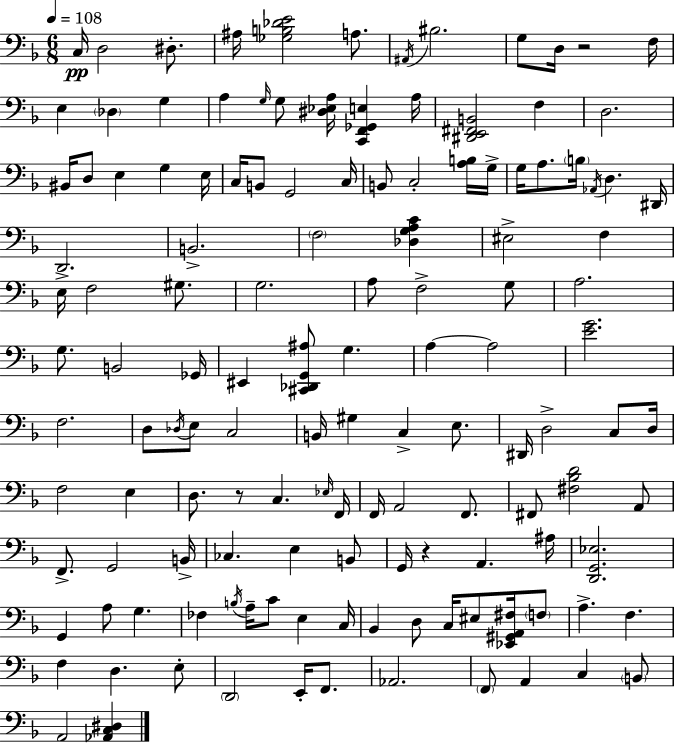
{
  \clef bass
  \numericTimeSignature
  \time 6/8
  \key f \major
  \tempo 4 = 108
  c16\pp d2 dis8.-. | ais16 <ges b des' e'>2 a8. | \acciaccatura { ais,16 } bis2. | g8 d16 r2 f16 | \break e4 \parenthesize des4 g4 | a4 \grace { g16 } g8 <dis ees a>16 <c, f, ges, e>4 a16 | <dis, e, fis, b,>2 f4 | d2. | \break bis,16 d8 e4 g4 e16 | c16 b,8 g,2 c16 | b,8 c2-. <a b>16 g16-> | g16 a8. \parenthesize b16 \acciaccatura { aes,16 } d4. dis,16 | \break d,2. | b,2.-> | \parenthesize f2 <des g a c'>4 | eis2-> f4 | \break e16-> f2 gis8. | g2. | a8 f2-> g8 | a2. | \break g8. b,2 ges,16 | eis,4 <cis, des, g, ais>8 g4. | a4~ a2 | <e' g'>2. | \break f2. | d8 \acciaccatura { des16 } e8 c2 | b,16 gis4 c4-> e8. | dis,16 d2-> c8 d16 | \break f2 e4 | d8. r8 c4. \grace { ees16 } f,16 | f,16 a,2 f,8. | fis,8 <fis bes d'>2 a,8 | \break f,8.-> g,2 b,16-> | ces4. e4 b,8 | g,16 r4 a,4. ais16 | <d, g, ees>2. | \break g,4 a8 g4. | fes4 \acciaccatura { b16 } a16-- c'8 e4 c16 | bes,4 d8 c16 eis8 <ees, gis, a, fis>16 \parenthesize f8 | a4.-> f4. | \break f4 d4. e8-. | \parenthesize d,2 e,16-. f,8. | aes,2. | \parenthesize f,8 a,4 c4 \parenthesize b,8 | \break a,2 <aes, c dis>4 | \bar "|."
}